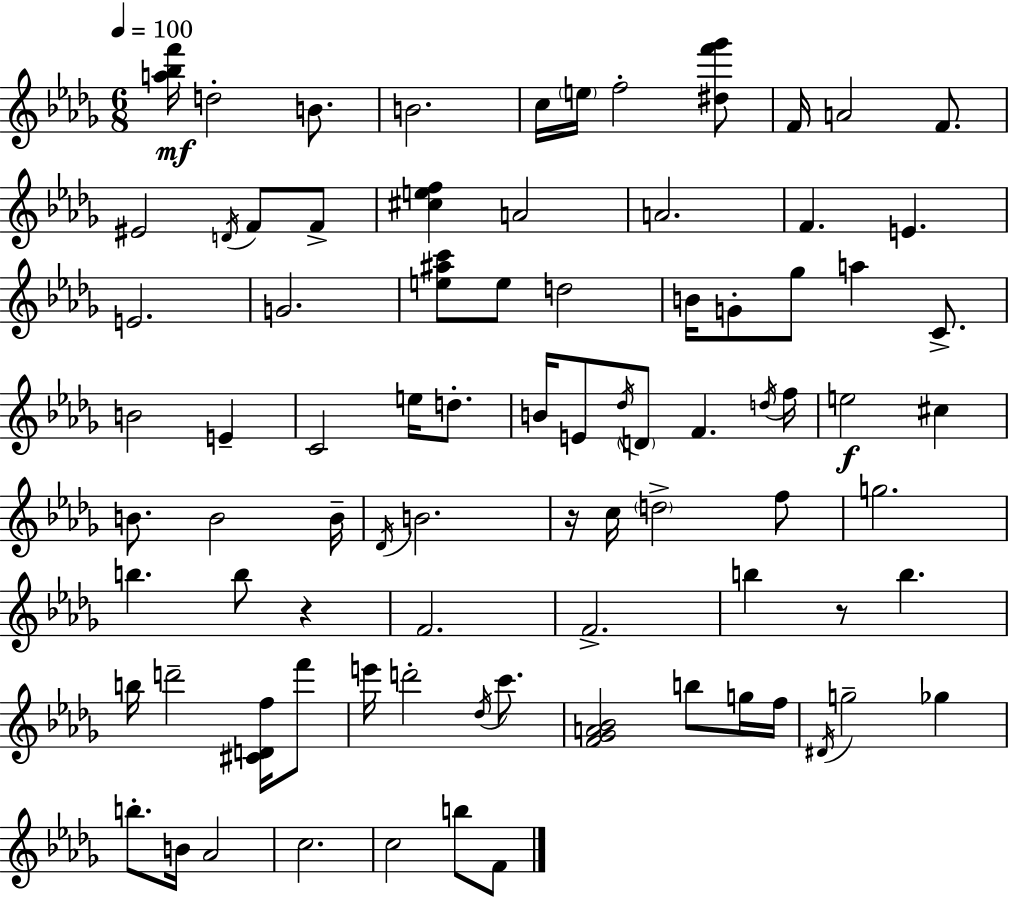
X:1
T:
M:6/8
L:1/8
Q:1/4=100
K:Bbm
!mf![=abf']/2 .=d4 =B3/2 | =B6 | c/2 =e/2 .f4 [^df'g'] | F/2 =A4 F3/2 |
^E4 {/=D/2} F !accent!F | [^c=ef]2 =A4 | =A6 | F3 =E3 |
=E6 | =G6 | [=e^ac'] =e =d4 | =B/2 .=G _g =a2 !accent!C3/2 |
=B4 !tenuto!=E2 | C4 =e/2 .=d3/2 | =B/2 =E {/d/2} =D F3 {/=d/2} f/2 | !f!=e4 ^c2 |
=B3/2 =B4 !tenuto!=B/2 | {/D/2} =B6 | z/2 c/2 !accent!=d4 f | =g6 |
=b3 =b z2 | F6 | !accent!F6 | =b2 z =b3 |
=b/2 !tenuto!=d'4 [^C=Df]/2 f' | =e'/2 .=d'4 {/_d/2} c'3/2 | [FG=AB]4 =b =g/2 f/2 | {/^D/2} !tenuto!=g4 _g2 |
.=b3/2 =B/2 A4 | c6 | c4 =b F |]